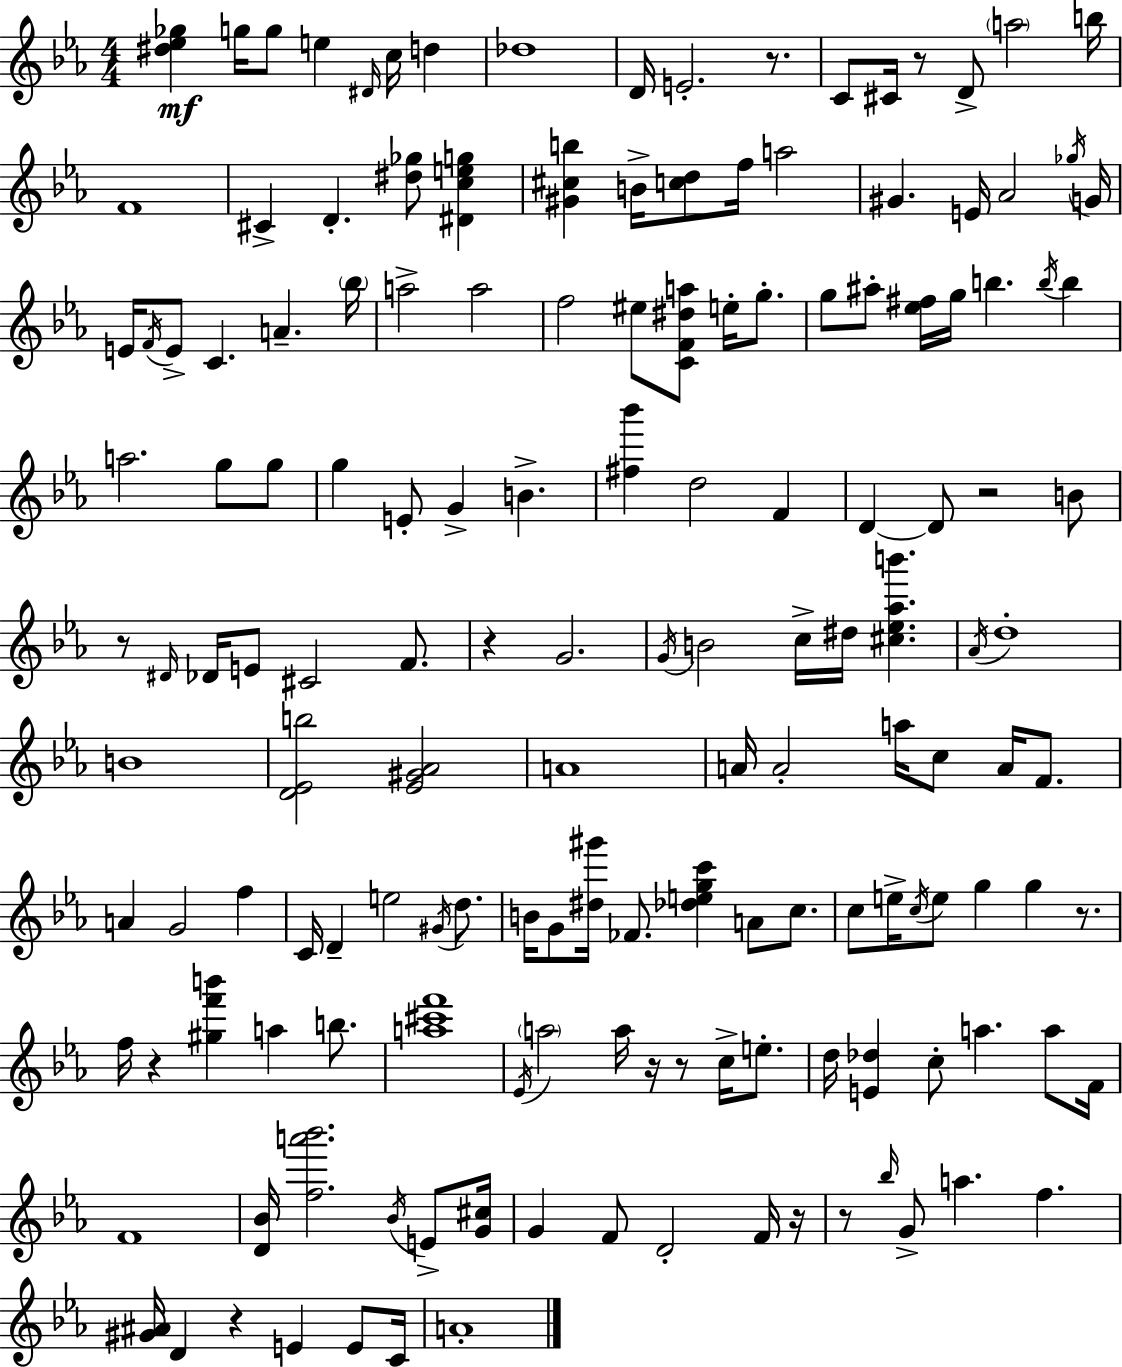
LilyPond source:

{
  \clef treble
  \numericTimeSignature
  \time 4/4
  \key ees \major
  <dis'' ees'' ges''>4\mf g''16 g''8 e''4 \grace { dis'16 } c''16 d''4 | des''1 | d'16 e'2.-. r8. | c'8 cis'16 r8 d'8-> \parenthesize a''2 b''16 | \break f'1 | cis'4-> d'4.-. <dis'' ges''>8 <dis' c'' e'' g''>4 | <gis' cis'' b''>4 b'16-> <c'' d''>8 f''16 a''2 | gis'4. e'16 aes'2 \acciaccatura { ges''16 } g'16 | \break e'16 \acciaccatura { f'16 } e'8-> c'4. a'4.-- \parenthesize bes''16 | a''2-> a''2 | f''2 eis''8 <c' f' dis'' a''>8 e''16-. g''8.-. | g''8 ais''8-. <ees'' fis''>16 g''16 b''4. \acciaccatura { b''16 } b''4 | \break a''2. g''8 g''8 | g''4 e'8-. g'4-> b'4.-> | <fis'' bes'''>4 d''2 f'4 | d'4~ d'8 r2 b'8 | \break r8 \grace { dis'16 } des'16 e'8 cis'2 f'8. | r4 g'2. | \acciaccatura { g'16 } b'2 c''16-> dis''16 <cis'' ees'' aes'' b'''>4. | \acciaccatura { aes'16 } d''1-. | \break b'1 | <d' ees' b''>2 <ees' gis' aes'>2 | a'1 | a'16 a'2-. a''16 c''8 a'16 f'8. | \break a'4 g'2 f''4 | c'16 d'4-- e''2 \acciaccatura { gis'16 } d''8. | b'16 g'8 <dis'' gis'''>16 fes'8. <des'' e'' g'' c'''>4 a'8 c''8. | c''8 e''16-> \acciaccatura { c''16 } e''8 g''4 g''4 r8. | \break f''16 r4 <gis'' f''' b'''>4 a''4 b''8. | <a'' cis''' f'''>1 | \acciaccatura { ees'16 } \parenthesize a''2 a''16 r16 r8 c''16-> e''8.-. | d''16 <e' des''>4 c''8-. a''4. a''8 f'16 | \break f'1 | <d' bes'>16 <f'' a''' bes'''>2. \acciaccatura { bes'16 } e'8-> <g' cis''>16 | g'4 f'8 d'2-. f'16 r16 | r8 \grace { bes''16 } g'8-> a''4. f''4. | \break <gis' ais'>16 d'4 r4 e'4 e'8 c'16 | a'1-. | \bar "|."
}